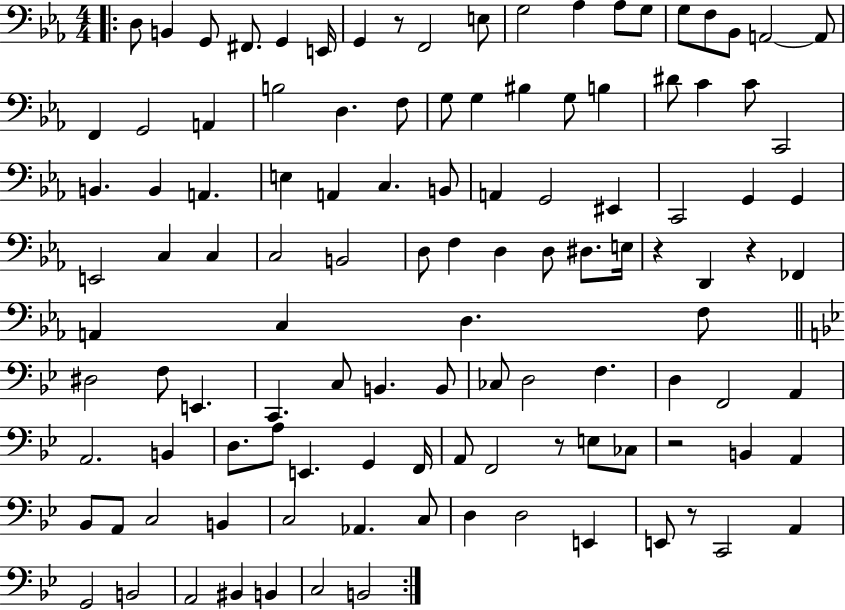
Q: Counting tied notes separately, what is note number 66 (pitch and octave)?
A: E2